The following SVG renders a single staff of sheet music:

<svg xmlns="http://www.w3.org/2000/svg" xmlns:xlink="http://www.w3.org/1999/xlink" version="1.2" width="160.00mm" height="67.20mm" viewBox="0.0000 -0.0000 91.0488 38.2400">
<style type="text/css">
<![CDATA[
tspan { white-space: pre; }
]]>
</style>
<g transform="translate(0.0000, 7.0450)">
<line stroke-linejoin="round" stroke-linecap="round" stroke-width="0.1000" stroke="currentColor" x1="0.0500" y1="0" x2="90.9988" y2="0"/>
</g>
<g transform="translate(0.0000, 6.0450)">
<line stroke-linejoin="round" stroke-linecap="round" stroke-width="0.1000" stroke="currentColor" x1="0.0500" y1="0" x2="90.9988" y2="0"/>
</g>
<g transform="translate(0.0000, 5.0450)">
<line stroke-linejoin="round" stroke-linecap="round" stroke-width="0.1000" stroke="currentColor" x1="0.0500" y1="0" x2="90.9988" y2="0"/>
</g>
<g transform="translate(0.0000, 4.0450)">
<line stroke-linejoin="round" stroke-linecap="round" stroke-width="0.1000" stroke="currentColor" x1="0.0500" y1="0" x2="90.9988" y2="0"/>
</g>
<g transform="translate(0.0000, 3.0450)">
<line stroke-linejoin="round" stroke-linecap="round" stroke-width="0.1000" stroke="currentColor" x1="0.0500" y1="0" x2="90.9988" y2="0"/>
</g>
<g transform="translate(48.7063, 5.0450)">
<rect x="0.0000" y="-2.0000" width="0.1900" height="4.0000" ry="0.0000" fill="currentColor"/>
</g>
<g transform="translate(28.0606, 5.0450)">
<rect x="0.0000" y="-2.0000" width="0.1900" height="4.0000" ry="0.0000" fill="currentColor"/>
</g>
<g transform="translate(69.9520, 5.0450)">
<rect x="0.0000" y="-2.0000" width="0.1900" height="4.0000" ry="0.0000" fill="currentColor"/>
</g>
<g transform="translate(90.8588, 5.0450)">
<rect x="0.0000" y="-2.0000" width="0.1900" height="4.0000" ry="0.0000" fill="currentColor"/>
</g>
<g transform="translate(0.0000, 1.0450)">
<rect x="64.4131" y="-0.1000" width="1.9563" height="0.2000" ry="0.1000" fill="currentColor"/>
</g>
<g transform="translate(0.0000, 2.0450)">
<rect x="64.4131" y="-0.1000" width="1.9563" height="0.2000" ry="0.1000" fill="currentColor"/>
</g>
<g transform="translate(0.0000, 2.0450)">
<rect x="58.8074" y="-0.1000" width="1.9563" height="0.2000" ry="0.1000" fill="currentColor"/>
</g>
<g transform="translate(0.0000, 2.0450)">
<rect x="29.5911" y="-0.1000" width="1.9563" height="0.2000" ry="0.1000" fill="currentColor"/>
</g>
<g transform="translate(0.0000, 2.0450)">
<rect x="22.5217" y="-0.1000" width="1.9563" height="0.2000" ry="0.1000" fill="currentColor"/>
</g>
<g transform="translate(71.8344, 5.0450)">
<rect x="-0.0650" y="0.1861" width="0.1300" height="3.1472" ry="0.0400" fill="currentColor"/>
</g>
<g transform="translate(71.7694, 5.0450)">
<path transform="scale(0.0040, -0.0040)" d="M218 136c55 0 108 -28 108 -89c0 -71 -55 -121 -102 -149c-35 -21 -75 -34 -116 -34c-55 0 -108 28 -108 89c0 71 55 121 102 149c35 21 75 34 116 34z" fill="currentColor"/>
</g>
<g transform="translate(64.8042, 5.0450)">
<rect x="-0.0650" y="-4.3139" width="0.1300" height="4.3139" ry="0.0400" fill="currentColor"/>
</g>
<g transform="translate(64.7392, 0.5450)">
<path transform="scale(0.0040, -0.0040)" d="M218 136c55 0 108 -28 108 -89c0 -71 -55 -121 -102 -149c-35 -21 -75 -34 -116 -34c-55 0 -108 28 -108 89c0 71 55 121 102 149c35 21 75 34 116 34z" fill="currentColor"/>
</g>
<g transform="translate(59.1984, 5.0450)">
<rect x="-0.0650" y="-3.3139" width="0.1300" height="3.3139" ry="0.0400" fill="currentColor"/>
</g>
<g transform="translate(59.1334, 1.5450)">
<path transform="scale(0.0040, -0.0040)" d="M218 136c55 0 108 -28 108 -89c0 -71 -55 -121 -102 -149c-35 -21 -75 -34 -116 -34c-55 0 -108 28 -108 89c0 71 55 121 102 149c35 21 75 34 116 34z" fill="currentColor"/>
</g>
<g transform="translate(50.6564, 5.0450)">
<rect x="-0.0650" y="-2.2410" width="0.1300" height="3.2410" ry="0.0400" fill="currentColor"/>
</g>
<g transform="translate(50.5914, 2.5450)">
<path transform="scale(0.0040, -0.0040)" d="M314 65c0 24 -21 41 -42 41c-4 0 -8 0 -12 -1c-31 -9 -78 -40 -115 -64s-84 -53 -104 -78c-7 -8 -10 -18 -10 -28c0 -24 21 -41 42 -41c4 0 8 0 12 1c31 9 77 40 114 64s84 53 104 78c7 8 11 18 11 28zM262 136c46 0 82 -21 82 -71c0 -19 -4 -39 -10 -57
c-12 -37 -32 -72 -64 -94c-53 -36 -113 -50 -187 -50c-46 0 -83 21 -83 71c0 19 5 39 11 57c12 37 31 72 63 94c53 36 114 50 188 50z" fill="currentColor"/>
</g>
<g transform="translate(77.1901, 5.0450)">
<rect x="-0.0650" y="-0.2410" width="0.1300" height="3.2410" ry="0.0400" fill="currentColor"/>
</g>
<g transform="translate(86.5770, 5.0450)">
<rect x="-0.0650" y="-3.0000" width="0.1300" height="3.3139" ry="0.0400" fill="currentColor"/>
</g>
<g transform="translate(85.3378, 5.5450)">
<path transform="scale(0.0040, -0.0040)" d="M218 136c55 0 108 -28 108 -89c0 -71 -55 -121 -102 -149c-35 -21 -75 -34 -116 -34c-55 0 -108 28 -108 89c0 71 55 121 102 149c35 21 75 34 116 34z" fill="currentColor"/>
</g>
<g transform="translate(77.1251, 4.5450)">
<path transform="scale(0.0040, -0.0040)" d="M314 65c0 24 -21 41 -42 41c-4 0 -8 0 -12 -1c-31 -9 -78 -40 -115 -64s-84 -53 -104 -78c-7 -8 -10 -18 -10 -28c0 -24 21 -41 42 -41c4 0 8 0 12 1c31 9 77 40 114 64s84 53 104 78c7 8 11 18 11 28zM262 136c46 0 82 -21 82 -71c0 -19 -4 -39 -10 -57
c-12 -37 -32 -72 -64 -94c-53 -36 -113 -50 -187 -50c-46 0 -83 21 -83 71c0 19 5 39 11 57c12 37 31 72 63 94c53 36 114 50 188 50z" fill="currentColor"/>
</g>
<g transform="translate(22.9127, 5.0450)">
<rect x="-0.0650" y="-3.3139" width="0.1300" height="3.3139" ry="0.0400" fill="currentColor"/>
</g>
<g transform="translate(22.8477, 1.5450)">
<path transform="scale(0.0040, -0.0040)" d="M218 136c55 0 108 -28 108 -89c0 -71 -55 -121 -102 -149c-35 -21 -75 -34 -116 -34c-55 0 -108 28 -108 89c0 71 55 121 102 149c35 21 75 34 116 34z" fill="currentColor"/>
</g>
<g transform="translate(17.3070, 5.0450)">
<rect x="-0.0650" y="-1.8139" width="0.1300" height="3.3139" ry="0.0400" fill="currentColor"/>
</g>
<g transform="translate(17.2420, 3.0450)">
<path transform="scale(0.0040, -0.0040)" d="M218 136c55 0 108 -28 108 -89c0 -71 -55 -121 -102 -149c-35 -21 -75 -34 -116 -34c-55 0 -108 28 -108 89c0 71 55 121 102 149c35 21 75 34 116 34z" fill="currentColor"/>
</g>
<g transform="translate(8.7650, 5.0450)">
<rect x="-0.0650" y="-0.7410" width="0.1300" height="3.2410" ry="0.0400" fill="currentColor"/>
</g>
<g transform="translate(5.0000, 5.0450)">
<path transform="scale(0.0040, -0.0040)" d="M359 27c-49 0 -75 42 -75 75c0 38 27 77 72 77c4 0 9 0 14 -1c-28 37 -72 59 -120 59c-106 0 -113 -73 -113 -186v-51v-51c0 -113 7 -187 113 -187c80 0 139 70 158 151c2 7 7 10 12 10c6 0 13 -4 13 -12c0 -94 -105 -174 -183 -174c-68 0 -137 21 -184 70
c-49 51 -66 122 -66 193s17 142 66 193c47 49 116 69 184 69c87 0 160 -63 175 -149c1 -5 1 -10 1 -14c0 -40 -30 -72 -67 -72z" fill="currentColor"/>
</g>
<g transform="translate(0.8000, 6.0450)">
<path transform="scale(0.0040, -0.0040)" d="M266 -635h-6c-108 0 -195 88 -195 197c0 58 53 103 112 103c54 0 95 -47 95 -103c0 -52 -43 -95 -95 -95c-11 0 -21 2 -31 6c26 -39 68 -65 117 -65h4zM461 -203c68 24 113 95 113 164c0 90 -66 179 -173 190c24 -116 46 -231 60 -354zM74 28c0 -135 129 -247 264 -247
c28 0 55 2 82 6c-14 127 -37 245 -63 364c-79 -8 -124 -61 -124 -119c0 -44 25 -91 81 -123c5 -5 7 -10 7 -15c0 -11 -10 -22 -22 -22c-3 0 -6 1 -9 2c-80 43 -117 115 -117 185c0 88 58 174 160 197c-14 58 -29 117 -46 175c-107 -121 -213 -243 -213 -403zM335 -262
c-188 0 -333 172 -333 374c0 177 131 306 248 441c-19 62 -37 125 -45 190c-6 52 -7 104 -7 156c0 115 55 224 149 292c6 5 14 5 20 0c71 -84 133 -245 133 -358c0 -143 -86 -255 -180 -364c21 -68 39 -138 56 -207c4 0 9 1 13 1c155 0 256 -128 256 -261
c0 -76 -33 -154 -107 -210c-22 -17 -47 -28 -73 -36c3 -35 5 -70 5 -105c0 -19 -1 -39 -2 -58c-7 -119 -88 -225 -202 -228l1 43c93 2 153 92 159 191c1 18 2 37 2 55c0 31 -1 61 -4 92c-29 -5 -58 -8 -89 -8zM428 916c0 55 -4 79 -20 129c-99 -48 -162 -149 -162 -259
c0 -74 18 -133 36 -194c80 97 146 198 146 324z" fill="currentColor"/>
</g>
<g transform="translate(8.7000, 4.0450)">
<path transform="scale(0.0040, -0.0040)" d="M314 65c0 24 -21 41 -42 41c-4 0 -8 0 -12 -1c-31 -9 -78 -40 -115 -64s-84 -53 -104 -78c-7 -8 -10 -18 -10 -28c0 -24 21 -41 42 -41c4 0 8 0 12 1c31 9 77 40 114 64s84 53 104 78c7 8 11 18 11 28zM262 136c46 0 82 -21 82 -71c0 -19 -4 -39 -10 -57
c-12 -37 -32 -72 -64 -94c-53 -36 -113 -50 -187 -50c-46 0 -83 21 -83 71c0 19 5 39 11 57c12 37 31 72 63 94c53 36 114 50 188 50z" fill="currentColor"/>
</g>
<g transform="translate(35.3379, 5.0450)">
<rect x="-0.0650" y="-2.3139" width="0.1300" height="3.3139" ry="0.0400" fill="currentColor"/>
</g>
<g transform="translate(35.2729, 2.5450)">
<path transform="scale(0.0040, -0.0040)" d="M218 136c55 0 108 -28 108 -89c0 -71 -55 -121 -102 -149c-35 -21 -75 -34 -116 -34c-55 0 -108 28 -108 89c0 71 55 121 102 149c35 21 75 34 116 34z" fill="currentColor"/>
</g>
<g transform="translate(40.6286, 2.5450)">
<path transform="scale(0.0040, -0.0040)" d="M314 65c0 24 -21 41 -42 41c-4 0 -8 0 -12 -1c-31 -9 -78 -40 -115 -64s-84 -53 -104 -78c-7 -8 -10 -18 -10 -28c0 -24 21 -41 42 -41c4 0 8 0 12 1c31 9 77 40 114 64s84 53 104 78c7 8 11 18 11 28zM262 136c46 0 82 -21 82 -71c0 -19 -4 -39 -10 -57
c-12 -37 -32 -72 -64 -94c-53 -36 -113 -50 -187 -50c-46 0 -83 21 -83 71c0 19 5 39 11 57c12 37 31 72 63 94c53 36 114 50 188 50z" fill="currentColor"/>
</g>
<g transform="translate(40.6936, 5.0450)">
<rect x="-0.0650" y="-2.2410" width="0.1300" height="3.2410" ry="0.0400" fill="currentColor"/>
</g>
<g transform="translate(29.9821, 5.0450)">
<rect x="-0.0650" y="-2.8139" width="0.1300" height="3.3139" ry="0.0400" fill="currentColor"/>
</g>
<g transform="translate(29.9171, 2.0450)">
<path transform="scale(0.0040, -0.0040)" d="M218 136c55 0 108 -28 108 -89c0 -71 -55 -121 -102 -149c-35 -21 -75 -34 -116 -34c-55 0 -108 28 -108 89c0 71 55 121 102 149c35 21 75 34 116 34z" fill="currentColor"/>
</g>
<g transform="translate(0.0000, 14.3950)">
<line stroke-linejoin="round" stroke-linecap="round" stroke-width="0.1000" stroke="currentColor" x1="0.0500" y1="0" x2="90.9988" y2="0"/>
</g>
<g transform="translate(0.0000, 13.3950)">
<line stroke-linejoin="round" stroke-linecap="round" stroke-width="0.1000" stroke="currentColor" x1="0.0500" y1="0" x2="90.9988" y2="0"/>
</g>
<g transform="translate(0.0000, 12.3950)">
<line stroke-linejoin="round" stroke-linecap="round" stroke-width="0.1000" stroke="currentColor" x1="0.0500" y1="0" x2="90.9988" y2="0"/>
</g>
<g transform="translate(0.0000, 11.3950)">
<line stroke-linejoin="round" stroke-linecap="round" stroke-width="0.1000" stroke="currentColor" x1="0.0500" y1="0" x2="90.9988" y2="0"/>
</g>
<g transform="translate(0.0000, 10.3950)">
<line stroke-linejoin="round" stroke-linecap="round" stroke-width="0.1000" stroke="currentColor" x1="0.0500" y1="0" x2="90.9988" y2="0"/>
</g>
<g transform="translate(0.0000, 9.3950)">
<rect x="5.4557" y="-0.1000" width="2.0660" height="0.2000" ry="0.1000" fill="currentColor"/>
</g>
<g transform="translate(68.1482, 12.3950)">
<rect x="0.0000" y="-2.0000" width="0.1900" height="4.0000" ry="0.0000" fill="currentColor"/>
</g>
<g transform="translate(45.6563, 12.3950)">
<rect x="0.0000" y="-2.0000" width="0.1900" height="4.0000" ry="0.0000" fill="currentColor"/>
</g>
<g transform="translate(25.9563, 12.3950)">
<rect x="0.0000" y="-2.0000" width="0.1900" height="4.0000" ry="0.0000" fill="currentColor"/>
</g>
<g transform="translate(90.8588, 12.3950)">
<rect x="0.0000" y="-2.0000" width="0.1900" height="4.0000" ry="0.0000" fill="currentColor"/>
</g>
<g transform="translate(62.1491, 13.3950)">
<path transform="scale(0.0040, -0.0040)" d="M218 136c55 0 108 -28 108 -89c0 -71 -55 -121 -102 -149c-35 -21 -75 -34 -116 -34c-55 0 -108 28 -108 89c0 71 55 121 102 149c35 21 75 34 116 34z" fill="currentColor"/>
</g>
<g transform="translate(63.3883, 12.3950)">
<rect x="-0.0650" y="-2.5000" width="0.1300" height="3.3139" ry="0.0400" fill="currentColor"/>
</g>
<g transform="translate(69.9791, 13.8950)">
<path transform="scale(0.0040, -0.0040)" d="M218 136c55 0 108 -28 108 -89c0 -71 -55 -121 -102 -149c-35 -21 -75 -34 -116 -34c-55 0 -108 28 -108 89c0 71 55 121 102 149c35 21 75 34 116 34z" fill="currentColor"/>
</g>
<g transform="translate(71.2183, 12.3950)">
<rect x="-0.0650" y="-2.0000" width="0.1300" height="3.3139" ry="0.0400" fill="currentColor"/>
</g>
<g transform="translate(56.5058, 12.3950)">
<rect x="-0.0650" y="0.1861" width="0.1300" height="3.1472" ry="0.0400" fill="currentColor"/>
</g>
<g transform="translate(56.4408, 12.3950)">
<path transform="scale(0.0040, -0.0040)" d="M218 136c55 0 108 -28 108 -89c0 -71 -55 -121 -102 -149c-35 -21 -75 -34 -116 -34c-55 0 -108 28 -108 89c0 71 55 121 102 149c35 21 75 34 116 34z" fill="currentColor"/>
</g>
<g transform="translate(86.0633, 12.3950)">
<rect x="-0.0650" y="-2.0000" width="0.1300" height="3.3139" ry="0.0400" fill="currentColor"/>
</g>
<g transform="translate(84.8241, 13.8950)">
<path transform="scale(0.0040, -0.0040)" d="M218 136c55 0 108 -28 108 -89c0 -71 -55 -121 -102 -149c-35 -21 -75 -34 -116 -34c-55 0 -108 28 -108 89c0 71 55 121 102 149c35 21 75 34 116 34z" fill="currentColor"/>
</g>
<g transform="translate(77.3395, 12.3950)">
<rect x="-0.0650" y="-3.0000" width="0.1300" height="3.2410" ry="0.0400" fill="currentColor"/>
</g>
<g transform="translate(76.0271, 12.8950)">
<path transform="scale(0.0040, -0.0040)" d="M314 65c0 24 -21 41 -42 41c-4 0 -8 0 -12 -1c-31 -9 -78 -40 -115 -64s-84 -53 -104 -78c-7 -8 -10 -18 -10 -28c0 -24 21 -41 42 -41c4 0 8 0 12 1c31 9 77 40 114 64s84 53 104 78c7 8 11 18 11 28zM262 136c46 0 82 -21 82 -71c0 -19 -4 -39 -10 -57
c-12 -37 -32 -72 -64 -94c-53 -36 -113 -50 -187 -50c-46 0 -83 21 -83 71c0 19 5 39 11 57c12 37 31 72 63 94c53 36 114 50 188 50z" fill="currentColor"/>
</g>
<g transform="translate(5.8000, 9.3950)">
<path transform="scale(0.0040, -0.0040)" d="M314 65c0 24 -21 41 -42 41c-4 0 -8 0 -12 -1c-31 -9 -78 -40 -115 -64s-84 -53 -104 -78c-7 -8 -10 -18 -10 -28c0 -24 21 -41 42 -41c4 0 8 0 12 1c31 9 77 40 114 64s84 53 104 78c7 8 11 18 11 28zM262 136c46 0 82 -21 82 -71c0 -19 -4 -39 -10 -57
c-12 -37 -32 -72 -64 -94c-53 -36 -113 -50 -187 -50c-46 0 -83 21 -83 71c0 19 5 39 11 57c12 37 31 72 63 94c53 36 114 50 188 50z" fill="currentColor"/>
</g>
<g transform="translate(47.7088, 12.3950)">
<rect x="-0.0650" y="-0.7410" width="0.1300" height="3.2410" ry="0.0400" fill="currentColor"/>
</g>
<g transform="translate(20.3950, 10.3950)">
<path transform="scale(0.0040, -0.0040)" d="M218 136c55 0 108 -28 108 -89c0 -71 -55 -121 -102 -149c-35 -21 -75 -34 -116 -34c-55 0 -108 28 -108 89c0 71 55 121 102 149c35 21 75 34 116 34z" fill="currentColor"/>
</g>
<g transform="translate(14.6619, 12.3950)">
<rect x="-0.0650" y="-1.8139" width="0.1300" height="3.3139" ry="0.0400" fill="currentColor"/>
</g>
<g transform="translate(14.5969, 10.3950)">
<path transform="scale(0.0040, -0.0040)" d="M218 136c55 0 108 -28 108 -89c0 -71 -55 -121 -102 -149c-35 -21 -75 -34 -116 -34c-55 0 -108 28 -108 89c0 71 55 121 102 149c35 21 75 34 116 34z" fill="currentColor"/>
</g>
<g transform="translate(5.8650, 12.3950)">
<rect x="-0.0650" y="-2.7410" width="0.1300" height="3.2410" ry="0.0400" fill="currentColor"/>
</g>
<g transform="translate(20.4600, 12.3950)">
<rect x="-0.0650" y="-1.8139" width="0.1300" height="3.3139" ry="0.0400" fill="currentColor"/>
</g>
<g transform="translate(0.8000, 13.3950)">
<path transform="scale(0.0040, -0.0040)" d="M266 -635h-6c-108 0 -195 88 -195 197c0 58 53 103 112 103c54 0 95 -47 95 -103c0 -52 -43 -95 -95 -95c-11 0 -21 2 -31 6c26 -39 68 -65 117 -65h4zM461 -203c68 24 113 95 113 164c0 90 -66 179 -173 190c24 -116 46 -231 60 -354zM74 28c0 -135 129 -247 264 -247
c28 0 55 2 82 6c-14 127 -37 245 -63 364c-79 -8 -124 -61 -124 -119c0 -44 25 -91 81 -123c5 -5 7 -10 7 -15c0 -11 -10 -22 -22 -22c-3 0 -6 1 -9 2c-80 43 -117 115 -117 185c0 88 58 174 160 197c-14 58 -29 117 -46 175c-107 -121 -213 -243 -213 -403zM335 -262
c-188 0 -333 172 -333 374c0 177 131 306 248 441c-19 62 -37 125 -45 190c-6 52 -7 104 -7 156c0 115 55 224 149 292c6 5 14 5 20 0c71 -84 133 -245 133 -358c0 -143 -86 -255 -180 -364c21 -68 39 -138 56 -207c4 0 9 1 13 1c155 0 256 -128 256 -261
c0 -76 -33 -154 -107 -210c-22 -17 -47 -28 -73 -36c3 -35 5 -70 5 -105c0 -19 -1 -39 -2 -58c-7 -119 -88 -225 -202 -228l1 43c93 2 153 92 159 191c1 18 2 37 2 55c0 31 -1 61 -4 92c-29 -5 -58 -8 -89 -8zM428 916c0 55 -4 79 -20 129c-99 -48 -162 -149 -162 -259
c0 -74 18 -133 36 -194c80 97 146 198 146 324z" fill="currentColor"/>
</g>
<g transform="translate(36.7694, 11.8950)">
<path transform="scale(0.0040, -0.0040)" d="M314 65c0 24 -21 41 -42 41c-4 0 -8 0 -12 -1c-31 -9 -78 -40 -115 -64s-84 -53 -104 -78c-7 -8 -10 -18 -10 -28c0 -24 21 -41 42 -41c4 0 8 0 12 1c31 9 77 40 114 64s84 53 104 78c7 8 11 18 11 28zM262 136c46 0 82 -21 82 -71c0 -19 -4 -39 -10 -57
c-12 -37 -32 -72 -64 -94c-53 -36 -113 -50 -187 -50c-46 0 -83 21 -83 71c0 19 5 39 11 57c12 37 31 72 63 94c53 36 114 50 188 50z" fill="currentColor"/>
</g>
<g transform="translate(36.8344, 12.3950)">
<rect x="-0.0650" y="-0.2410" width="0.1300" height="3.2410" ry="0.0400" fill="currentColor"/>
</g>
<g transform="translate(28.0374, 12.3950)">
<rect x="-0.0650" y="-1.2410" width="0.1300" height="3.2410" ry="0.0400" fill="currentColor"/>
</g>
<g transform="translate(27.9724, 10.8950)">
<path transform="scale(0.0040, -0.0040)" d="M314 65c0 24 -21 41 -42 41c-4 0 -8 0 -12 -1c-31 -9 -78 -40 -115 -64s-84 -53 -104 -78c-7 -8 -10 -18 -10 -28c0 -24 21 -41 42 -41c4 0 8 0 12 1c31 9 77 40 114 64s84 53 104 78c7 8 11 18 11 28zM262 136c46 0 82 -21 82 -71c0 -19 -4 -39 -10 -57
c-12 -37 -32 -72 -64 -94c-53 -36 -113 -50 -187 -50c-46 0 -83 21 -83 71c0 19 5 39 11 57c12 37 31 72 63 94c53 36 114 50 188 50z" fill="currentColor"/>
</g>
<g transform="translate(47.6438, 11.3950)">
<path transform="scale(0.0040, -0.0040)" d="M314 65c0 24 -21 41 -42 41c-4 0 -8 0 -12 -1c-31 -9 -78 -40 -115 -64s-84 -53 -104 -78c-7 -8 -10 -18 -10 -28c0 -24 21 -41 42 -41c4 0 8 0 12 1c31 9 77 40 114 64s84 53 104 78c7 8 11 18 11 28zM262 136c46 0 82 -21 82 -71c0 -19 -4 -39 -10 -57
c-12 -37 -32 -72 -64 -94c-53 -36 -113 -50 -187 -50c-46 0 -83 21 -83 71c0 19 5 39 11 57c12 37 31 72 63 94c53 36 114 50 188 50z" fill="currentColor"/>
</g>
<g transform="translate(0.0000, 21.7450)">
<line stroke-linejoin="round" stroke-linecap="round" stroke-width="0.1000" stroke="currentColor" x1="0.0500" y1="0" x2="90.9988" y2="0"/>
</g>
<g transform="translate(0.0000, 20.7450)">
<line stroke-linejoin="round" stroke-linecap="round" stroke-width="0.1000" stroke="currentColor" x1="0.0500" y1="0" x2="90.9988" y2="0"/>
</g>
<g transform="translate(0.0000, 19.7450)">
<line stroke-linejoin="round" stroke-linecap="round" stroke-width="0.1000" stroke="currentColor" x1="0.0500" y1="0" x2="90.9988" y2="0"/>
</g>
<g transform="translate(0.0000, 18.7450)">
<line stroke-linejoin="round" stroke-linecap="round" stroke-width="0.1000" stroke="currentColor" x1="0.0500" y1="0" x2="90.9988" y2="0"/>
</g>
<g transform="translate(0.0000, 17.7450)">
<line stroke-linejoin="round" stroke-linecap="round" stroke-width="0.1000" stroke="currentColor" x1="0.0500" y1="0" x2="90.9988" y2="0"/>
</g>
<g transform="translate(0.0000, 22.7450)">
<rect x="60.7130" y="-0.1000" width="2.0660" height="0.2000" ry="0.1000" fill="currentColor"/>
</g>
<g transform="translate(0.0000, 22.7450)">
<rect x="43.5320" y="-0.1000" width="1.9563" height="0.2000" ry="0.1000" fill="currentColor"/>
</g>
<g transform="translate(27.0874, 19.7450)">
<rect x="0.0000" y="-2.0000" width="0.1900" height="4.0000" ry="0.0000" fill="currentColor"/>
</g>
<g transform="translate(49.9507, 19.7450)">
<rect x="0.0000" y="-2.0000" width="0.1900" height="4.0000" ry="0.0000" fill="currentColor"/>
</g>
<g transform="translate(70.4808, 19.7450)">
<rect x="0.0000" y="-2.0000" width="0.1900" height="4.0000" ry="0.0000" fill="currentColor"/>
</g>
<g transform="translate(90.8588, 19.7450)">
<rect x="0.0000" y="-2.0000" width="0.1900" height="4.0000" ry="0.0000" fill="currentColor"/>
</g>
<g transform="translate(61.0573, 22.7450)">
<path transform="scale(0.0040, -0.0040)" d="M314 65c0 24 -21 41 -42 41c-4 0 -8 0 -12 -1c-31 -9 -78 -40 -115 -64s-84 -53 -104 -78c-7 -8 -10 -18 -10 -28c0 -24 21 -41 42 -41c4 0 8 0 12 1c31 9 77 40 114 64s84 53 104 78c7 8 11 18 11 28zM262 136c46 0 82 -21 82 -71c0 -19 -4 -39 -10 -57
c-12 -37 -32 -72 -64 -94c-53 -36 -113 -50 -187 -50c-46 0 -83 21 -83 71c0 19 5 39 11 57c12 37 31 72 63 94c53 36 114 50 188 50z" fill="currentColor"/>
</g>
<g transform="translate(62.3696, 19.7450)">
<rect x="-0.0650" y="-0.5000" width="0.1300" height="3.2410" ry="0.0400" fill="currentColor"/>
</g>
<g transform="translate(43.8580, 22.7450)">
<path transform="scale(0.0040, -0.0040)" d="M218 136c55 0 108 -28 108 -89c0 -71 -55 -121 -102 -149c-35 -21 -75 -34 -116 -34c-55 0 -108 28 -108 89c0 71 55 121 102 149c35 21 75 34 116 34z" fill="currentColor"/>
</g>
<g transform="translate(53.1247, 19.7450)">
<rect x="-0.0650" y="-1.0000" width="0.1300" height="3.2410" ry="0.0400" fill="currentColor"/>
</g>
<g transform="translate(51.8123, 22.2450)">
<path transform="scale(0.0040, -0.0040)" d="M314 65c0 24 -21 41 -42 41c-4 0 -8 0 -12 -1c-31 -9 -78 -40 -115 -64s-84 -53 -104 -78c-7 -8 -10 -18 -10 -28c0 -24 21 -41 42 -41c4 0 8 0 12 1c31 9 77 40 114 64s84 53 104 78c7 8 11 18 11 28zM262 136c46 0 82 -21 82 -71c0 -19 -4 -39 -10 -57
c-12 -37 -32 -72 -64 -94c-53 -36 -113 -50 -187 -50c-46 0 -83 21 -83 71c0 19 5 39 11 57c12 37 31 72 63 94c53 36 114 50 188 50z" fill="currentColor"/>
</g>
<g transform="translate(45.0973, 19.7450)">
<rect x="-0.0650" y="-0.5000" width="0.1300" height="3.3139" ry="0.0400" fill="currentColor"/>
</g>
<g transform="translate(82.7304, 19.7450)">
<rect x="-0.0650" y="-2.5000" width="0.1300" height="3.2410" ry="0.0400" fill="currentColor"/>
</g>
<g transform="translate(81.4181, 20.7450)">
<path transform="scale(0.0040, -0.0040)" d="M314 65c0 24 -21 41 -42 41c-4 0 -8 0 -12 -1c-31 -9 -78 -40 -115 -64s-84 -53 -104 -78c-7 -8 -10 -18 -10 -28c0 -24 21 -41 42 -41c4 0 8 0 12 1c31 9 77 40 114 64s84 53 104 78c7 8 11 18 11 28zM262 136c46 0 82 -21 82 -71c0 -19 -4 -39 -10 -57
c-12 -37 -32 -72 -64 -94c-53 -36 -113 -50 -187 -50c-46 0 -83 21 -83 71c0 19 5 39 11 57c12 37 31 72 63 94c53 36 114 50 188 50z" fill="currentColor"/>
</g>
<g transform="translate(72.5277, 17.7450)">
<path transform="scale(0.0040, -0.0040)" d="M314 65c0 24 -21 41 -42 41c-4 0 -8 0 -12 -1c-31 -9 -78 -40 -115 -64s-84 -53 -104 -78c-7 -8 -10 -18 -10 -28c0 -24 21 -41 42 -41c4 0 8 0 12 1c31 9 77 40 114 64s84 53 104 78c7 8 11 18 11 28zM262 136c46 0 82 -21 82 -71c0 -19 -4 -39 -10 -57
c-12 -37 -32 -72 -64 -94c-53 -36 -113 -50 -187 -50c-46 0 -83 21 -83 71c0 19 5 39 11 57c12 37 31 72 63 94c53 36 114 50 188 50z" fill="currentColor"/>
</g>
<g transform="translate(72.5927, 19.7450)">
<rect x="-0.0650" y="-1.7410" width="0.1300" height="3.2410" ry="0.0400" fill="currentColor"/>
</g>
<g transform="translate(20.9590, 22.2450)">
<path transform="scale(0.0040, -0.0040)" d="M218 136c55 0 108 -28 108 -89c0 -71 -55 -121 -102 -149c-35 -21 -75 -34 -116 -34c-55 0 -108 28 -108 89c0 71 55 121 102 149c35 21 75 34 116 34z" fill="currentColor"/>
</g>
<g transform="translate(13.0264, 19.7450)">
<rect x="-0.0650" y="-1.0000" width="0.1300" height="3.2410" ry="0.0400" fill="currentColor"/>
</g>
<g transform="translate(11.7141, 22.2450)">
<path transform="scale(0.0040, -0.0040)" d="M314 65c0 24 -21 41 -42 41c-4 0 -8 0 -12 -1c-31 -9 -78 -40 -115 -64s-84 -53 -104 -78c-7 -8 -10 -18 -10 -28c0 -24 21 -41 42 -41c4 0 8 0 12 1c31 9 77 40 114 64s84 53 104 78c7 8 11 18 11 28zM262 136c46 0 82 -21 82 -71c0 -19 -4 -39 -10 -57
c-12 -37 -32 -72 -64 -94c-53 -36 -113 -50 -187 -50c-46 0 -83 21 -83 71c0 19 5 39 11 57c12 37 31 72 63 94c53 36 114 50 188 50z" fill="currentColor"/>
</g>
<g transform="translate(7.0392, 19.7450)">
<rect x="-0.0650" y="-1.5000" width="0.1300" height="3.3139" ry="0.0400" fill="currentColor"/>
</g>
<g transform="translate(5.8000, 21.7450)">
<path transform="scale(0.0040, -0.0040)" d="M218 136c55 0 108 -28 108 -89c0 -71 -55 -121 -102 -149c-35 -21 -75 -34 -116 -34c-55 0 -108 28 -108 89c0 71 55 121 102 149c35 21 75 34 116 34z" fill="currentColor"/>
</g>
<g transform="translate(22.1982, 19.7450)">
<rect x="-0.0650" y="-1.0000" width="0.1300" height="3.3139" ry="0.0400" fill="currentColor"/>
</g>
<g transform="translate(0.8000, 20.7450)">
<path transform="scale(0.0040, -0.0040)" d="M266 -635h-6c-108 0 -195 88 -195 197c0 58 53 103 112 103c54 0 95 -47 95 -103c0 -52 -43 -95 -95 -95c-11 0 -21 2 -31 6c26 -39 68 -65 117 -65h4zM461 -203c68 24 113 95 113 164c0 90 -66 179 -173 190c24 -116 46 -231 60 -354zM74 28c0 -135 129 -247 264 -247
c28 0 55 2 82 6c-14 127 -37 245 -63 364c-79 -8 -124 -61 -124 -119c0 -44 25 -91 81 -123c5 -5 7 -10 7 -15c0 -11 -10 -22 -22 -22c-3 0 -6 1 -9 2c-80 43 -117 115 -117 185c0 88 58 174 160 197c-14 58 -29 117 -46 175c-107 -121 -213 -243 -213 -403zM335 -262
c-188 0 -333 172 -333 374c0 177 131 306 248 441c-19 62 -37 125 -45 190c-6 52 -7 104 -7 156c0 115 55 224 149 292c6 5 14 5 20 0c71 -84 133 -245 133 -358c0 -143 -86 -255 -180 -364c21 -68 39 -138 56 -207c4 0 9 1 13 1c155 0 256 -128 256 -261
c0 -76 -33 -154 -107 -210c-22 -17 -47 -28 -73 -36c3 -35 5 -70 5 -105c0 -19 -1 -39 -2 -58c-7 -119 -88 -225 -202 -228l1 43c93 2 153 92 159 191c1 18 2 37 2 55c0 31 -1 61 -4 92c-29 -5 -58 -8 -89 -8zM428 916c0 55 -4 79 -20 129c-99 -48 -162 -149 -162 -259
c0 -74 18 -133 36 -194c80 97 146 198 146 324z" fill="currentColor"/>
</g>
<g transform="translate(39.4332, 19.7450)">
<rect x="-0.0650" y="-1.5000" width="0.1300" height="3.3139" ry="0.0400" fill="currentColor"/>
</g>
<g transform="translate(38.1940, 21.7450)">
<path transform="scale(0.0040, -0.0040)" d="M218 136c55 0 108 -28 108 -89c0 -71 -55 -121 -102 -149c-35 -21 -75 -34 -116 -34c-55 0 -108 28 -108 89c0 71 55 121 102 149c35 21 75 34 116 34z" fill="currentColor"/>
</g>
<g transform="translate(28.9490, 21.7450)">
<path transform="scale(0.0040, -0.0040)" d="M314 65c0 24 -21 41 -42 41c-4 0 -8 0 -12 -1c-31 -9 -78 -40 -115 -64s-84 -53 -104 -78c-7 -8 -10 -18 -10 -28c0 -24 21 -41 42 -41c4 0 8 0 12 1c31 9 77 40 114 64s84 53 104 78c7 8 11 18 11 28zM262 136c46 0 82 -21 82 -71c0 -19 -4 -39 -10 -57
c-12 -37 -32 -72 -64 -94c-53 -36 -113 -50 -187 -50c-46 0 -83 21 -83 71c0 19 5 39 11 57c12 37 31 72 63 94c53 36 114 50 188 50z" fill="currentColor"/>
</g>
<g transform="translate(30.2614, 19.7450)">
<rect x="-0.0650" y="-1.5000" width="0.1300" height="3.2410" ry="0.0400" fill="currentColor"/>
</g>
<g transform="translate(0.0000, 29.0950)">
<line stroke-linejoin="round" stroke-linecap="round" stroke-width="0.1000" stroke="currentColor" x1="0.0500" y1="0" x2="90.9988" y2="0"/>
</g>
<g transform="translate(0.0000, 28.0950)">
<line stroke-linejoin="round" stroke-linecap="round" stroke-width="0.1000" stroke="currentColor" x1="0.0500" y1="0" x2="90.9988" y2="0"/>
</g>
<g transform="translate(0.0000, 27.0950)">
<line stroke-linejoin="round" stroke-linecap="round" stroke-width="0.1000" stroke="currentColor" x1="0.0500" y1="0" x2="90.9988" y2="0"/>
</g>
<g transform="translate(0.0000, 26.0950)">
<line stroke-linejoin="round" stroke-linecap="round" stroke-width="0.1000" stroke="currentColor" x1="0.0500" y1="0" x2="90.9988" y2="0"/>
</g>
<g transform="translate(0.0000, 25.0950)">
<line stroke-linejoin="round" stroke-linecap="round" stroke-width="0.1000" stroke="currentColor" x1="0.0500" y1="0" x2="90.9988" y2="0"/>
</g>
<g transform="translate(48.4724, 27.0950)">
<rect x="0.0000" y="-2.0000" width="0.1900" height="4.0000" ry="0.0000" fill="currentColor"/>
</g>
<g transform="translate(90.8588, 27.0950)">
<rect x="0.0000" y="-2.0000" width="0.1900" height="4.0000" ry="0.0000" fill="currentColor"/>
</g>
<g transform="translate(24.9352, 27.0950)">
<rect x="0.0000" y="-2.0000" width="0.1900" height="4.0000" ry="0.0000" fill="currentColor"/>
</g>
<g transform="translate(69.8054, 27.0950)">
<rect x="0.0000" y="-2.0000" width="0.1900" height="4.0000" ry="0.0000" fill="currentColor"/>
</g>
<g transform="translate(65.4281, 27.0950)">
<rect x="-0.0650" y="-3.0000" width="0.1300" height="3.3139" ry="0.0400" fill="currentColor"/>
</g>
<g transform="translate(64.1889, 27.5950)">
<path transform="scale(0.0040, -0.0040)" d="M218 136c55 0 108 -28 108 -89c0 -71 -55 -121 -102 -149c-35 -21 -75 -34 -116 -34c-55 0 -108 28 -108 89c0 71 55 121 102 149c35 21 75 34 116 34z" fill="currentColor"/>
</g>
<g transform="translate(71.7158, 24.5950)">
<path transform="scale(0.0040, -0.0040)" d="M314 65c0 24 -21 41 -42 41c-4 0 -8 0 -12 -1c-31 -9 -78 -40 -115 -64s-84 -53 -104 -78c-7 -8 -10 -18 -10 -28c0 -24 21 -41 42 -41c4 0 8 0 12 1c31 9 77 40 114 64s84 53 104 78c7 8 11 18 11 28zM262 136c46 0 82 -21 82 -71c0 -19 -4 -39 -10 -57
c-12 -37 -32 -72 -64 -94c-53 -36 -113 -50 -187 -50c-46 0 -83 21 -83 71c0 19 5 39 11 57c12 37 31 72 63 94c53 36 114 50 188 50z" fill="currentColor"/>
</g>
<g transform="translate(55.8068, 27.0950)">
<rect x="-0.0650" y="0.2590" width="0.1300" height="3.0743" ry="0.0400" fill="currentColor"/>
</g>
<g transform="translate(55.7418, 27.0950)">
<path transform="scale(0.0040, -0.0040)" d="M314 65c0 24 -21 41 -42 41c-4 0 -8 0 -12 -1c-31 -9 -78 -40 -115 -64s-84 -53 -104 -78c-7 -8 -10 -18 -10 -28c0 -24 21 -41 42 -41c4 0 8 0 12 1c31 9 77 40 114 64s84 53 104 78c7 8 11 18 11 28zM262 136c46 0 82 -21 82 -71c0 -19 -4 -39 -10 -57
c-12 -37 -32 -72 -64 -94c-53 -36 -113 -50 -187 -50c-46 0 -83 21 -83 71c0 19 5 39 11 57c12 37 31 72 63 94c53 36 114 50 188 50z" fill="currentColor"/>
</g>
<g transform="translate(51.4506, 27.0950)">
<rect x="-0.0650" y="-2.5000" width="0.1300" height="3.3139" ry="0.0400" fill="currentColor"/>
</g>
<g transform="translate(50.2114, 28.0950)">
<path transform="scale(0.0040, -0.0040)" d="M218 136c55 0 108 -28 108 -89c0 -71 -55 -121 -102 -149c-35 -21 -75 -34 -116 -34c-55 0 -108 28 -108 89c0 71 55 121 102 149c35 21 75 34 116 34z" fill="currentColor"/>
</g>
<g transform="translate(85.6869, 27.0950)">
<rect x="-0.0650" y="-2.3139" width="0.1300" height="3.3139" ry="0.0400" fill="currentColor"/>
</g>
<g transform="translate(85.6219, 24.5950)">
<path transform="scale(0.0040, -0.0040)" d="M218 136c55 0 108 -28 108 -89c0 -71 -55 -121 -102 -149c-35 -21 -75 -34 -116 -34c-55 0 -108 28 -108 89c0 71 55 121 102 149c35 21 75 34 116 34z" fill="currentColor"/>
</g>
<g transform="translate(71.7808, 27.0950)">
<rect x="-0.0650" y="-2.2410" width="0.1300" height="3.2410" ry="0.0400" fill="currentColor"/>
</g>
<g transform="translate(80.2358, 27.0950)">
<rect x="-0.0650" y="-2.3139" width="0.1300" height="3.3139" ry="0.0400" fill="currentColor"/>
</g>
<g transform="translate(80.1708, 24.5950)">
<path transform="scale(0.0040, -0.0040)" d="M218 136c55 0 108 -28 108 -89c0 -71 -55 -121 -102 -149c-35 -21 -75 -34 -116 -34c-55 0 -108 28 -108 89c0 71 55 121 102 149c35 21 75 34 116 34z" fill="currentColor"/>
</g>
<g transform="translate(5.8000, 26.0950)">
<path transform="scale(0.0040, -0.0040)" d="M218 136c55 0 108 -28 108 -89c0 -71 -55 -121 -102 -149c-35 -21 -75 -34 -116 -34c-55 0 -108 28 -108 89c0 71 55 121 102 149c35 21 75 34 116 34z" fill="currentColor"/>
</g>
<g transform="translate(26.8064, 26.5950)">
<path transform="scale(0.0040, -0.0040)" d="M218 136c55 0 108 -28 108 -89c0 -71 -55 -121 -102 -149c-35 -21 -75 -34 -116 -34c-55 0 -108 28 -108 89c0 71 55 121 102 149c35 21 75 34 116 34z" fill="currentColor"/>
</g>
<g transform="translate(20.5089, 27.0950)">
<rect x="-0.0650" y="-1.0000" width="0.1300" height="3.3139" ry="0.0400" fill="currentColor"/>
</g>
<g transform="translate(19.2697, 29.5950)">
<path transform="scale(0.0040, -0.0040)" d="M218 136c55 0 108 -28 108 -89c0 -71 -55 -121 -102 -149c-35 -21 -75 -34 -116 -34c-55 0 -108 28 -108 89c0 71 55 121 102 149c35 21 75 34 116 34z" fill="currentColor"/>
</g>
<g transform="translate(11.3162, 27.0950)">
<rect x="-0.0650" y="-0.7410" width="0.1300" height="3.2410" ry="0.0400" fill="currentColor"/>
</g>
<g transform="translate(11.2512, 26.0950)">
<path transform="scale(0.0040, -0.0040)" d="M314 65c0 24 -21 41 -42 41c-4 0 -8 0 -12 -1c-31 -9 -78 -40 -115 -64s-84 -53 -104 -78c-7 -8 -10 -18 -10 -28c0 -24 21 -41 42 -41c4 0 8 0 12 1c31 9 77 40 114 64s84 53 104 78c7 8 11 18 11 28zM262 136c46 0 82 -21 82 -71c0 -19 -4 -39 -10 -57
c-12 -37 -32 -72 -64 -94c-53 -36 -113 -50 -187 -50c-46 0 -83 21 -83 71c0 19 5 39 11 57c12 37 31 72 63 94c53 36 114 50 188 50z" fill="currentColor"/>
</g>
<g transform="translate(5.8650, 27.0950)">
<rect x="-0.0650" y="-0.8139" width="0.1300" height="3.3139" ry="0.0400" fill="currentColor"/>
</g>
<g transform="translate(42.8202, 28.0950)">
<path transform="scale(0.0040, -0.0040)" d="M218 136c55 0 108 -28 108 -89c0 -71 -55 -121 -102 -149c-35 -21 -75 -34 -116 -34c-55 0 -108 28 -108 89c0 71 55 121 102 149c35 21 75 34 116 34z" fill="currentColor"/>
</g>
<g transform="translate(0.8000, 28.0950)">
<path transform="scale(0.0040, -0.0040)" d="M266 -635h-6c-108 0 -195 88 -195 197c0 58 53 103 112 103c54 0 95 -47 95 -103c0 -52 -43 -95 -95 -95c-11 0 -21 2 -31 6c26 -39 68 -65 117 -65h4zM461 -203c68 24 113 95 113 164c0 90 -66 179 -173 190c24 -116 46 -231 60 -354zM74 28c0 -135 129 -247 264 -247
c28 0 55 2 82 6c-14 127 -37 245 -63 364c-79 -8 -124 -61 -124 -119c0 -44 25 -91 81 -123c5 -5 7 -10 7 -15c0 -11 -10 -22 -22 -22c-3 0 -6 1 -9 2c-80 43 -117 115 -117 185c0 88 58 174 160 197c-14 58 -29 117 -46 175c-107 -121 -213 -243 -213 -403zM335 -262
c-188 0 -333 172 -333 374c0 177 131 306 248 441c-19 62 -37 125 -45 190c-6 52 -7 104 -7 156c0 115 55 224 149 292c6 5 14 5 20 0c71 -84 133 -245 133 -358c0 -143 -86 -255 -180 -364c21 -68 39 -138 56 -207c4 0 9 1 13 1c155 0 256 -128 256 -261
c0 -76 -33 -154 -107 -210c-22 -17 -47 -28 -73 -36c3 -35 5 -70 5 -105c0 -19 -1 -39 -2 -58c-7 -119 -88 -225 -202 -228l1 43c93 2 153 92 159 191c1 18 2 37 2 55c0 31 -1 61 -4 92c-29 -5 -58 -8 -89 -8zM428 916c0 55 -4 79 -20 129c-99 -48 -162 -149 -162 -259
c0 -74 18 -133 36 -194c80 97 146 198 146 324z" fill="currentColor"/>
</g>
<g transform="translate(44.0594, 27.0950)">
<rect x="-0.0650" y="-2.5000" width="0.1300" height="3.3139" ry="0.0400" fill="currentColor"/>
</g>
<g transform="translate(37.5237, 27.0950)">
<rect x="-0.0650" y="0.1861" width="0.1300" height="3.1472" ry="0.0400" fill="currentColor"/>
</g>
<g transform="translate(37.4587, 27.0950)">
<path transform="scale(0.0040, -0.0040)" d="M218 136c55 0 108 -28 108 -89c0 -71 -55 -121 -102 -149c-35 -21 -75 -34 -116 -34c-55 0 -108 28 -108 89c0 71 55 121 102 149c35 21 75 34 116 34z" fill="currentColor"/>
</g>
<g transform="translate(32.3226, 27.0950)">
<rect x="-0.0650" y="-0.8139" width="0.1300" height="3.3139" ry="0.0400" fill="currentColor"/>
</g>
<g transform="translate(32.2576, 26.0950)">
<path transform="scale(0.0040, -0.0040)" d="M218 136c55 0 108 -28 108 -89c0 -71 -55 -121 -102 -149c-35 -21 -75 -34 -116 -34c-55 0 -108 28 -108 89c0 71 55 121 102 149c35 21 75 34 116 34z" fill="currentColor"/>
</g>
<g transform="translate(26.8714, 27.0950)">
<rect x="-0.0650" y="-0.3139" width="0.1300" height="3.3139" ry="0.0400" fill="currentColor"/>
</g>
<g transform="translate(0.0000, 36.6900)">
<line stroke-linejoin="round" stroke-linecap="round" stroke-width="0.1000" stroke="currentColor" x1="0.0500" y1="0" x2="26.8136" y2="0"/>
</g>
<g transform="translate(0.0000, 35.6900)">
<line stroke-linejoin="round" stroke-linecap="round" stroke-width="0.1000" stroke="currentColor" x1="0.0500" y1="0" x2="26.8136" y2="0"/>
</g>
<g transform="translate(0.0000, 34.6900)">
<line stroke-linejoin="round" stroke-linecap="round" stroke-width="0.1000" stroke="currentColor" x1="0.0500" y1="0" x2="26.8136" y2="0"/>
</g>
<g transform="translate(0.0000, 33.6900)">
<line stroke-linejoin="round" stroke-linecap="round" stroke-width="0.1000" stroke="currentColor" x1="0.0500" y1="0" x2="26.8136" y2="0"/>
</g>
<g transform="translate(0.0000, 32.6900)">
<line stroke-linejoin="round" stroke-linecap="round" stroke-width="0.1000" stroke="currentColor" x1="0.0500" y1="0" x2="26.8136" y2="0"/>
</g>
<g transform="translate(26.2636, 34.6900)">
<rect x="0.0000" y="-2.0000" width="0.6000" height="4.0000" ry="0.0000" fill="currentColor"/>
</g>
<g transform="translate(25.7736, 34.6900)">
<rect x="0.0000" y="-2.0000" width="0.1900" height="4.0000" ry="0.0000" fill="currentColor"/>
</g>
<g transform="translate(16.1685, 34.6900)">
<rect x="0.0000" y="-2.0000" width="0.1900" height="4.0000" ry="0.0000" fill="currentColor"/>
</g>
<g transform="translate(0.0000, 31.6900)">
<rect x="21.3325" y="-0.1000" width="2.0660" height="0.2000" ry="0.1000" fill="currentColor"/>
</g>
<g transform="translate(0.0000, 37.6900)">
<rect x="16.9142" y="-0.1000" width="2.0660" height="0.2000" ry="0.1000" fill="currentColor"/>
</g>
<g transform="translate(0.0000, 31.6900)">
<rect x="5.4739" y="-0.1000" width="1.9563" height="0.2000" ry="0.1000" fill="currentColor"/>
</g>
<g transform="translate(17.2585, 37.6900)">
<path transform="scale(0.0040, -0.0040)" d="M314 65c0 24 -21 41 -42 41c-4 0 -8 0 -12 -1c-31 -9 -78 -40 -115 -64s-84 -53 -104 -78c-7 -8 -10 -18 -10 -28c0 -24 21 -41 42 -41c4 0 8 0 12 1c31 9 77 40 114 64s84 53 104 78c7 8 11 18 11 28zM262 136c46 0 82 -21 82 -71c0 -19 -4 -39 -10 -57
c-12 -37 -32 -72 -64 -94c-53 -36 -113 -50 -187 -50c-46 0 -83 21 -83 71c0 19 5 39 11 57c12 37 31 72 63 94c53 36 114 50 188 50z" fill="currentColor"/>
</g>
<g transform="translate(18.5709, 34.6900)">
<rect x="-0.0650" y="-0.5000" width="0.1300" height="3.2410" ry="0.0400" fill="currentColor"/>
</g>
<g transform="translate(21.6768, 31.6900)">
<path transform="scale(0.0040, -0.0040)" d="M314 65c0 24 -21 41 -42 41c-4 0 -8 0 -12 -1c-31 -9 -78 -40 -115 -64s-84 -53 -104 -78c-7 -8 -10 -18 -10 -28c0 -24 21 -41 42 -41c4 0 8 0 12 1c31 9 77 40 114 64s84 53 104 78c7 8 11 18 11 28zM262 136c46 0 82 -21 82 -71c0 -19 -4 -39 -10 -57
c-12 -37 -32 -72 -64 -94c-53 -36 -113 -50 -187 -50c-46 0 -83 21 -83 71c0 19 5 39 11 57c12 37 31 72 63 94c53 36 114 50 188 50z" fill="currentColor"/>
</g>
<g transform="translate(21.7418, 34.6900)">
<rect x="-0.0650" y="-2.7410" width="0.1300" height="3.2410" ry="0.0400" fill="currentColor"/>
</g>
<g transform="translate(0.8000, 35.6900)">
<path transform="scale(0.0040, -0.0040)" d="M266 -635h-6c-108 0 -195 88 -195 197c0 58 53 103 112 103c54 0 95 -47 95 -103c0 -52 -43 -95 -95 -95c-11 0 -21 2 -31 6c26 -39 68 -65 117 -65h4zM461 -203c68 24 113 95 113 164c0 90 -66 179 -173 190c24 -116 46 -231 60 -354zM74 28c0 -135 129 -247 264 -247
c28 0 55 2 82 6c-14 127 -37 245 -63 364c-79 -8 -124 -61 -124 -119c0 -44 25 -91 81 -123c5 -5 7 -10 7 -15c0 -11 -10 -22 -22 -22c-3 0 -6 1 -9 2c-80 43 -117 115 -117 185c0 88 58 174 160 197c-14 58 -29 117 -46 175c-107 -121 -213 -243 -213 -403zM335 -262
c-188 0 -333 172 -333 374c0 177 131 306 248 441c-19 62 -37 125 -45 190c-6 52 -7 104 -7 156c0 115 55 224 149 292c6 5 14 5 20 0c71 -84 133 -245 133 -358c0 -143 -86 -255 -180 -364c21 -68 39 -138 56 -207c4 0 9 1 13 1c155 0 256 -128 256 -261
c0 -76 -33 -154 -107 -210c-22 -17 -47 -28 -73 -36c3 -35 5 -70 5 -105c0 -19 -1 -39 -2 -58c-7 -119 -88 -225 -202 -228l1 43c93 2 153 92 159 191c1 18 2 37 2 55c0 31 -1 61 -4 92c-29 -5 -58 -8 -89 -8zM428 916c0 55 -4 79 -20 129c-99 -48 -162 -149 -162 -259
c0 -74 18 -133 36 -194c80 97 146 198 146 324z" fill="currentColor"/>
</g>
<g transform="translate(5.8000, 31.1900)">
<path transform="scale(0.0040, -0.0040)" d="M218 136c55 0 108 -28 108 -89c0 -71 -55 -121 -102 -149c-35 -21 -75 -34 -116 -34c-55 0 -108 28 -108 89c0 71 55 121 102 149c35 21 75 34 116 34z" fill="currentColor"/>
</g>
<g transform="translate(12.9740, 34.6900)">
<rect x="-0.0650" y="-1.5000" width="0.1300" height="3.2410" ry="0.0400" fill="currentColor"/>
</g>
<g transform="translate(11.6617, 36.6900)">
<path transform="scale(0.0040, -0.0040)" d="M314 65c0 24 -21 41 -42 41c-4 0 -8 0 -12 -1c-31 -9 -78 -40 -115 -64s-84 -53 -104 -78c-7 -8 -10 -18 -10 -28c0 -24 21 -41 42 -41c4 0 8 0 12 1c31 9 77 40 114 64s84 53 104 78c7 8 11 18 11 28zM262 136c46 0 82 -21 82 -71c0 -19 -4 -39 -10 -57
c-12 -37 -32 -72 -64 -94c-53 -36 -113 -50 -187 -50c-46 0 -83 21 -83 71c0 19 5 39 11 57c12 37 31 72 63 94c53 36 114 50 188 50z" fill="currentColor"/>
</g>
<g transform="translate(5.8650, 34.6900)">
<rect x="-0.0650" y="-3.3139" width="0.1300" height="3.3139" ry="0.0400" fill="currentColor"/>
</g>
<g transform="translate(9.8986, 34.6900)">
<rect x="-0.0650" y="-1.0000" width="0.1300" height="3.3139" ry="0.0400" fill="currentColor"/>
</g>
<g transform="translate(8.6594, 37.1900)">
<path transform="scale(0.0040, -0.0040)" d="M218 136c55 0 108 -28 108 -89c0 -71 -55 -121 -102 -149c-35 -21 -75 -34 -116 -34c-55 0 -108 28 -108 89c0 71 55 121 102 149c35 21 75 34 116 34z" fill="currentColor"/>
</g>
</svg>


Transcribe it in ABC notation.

X:1
T:
M:C
L:1/8
K:C
d4 f2 b2 | a2 g2 g4 | g4 b2 d'2 | B2 c4 A2 |
a4 f2 f2 | e4 c4 | d4 B2 G2 | F2 A4 F2 |
E2 D4 D2 | E4 E2 C2 | D4 C4 | f4 G4 |
d2 d4 D2 | c2 d2 B2 G2 | G2 B4 A2 | g4 g2 g2 |
b2 D2 E4 | C4 a4 |]